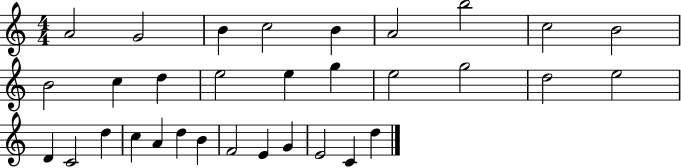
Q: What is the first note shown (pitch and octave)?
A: A4